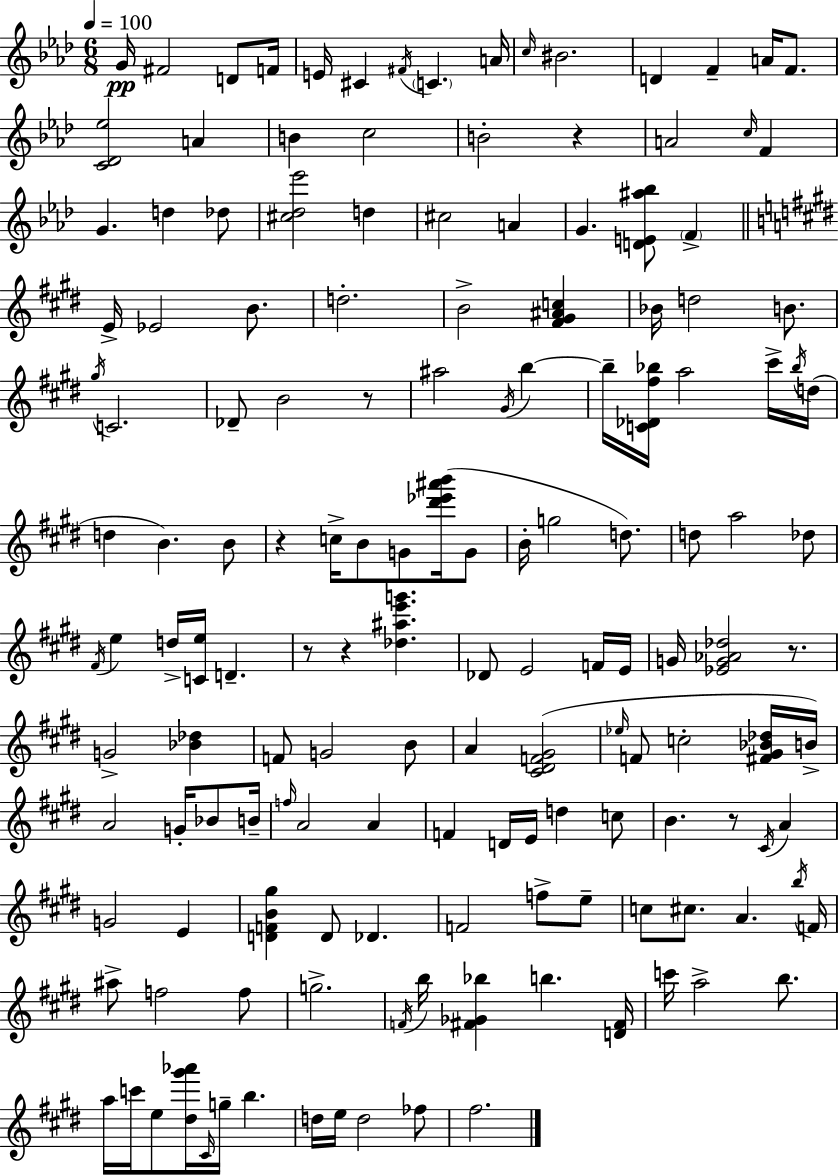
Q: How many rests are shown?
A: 7